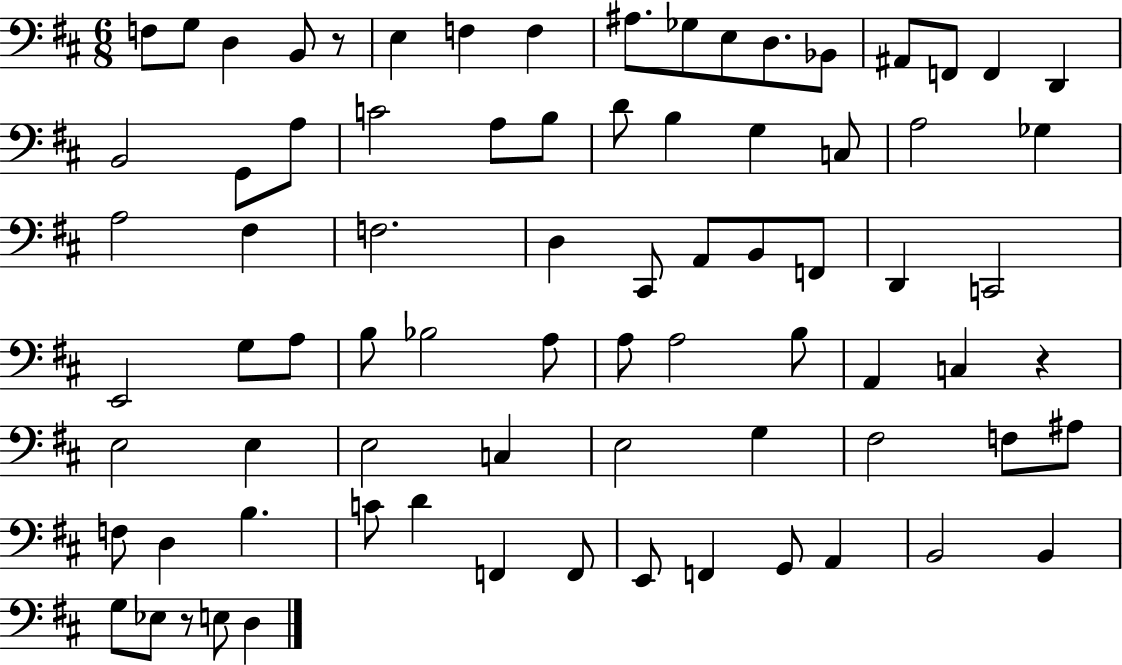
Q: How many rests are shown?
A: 3